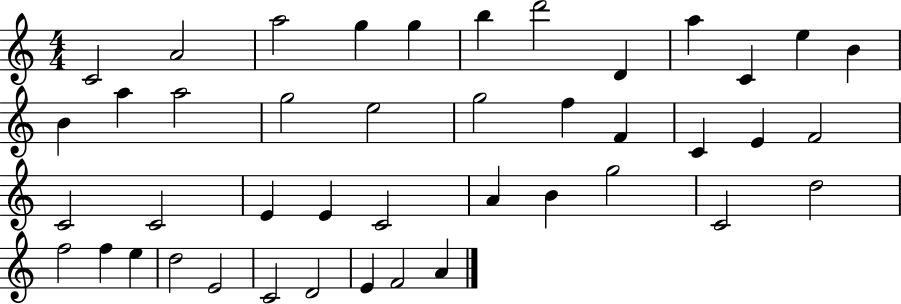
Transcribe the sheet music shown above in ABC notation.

X:1
T:
M:4/4
L:1/8
K:C
C4 A4 | a4 g2 g2 | b2 d'4 D2 | a2 C2 e2 B2 |
B2 a2 a4 | g4 e4 | g4 f2 F2 | C2 E2 F4 |
C4 C4 | E2 E2 C4 | A2 B2 g4 | C4 d4 |
f4 f2 e2 | d4 E4 | C4 D4 | E2 F4 A2 |]